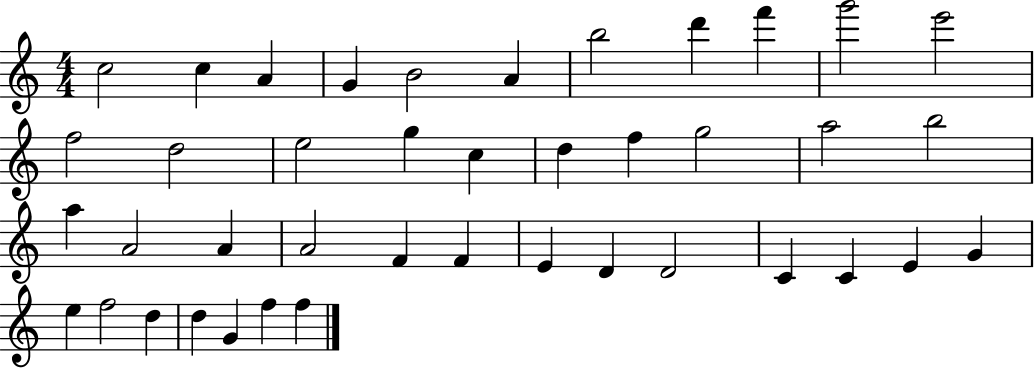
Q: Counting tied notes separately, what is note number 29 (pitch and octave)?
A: D4